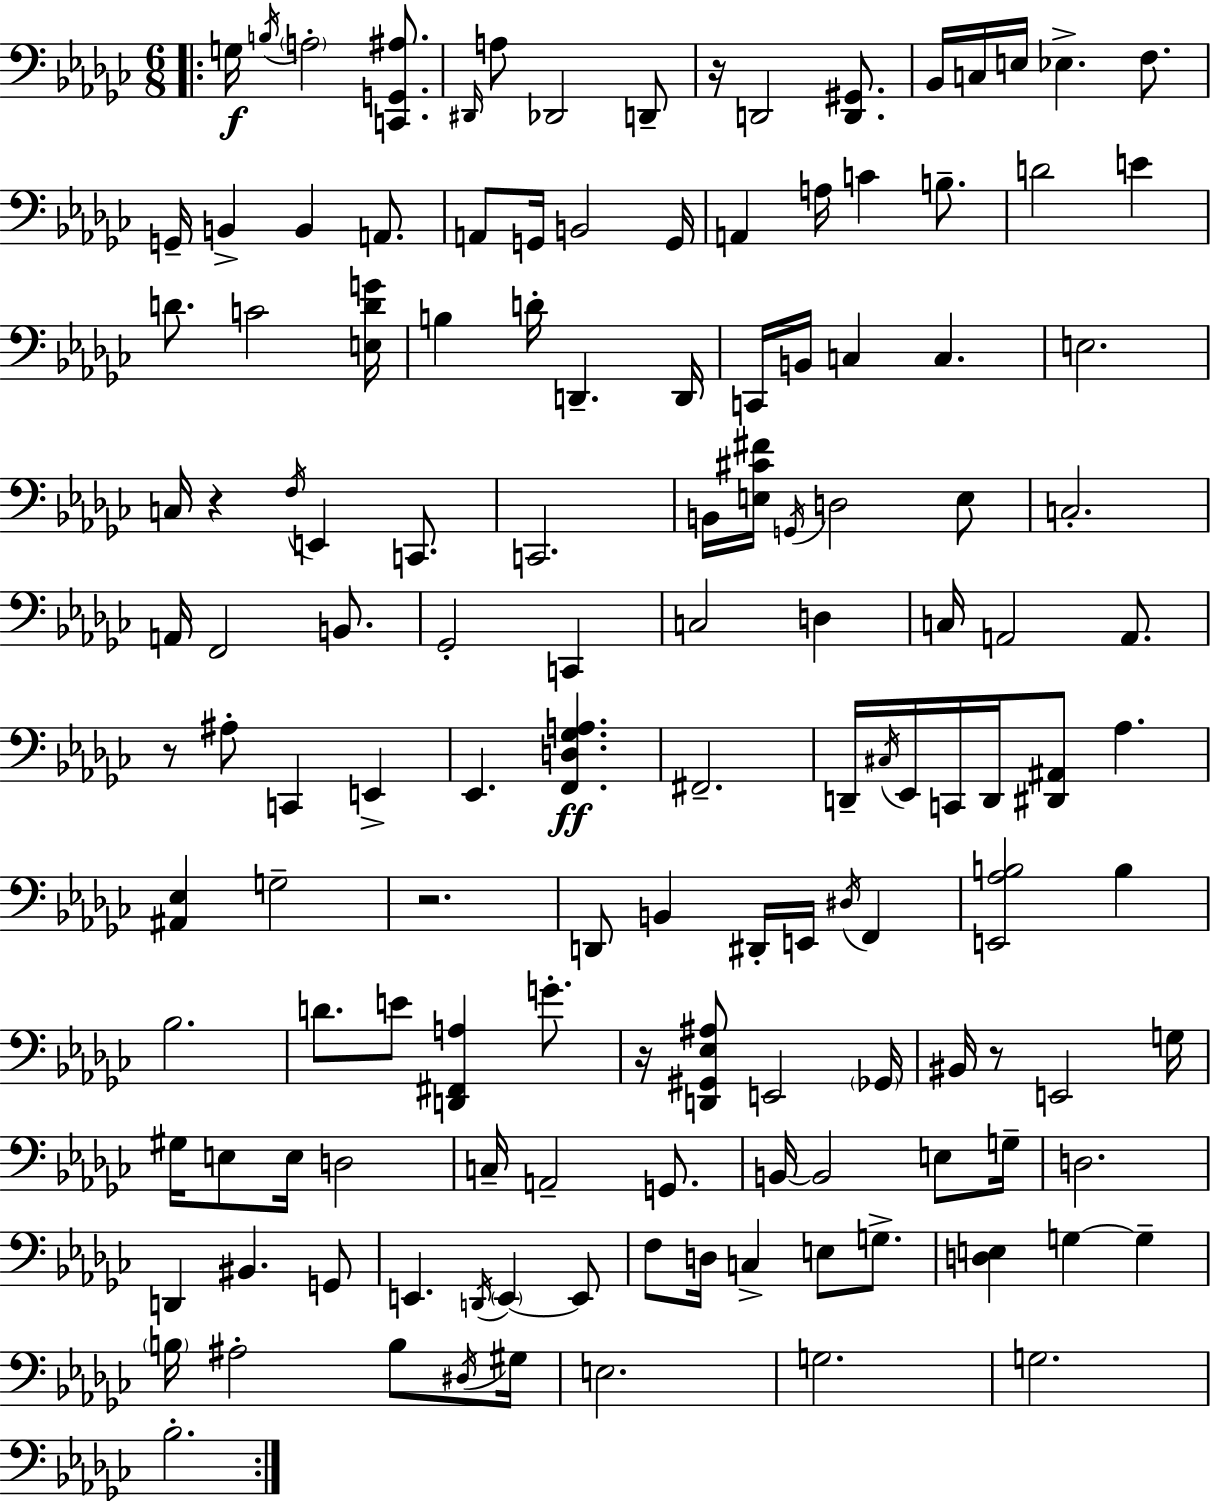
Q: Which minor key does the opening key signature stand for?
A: Eb minor